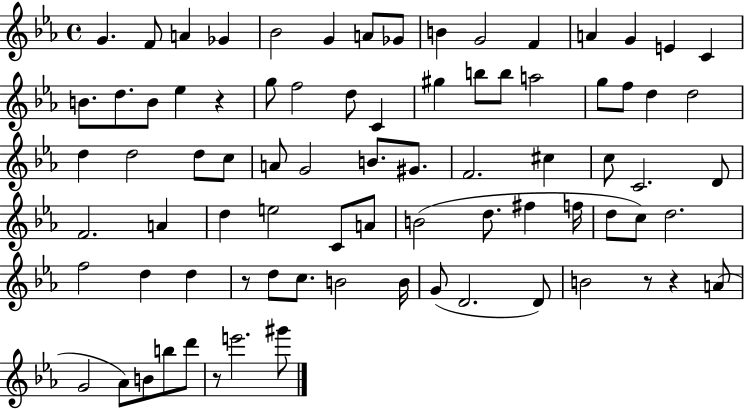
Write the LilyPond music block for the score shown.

{
  \clef treble
  \time 4/4
  \defaultTimeSignature
  \key ees \major
  g'4. f'8 a'4 ges'4 | bes'2 g'4 a'8 ges'8 | b'4 g'2 f'4 | a'4 g'4 e'4 c'4 | \break b'8. d''8. b'8 ees''4 r4 | g''8 f''2 d''8 c'4 | gis''4 b''8 b''8 a''2 | g''8 f''8 d''4 d''2 | \break d''4 d''2 d''8 c''8 | a'8 g'2 b'8. gis'8. | f'2. cis''4 | c''8 c'2. d'8 | \break f'2. a'4 | d''4 e''2 c'8 a'8 | b'2( d''8. fis''4 f''16 | d''8 c''8) d''2. | \break f''2 d''4 d''4 | r8 d''8 c''8. b'2 b'16 | g'8( d'2. d'8) | b'2 r8 r4 a'8( | \break g'2 aes'8) b'8 b''8 d'''8 | r8 e'''2. gis'''8 | \bar "|."
}